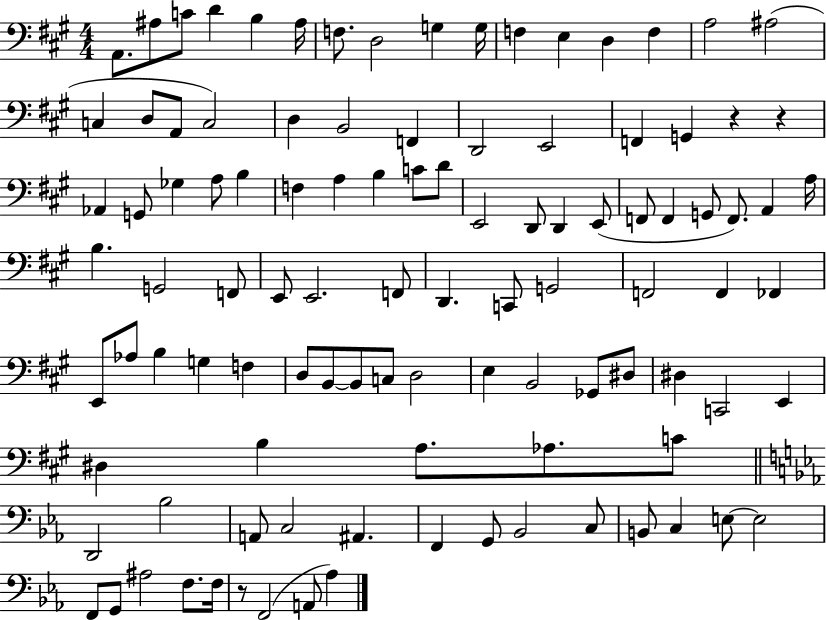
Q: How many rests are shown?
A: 3